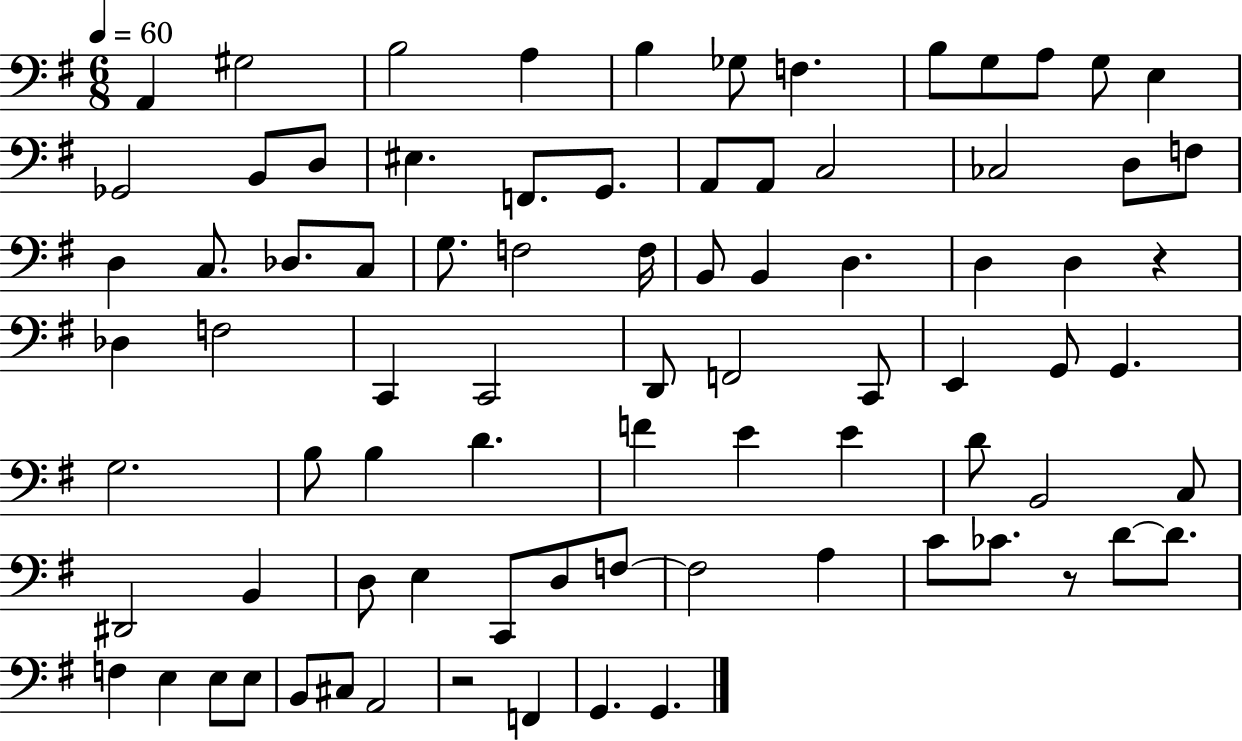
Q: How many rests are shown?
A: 3